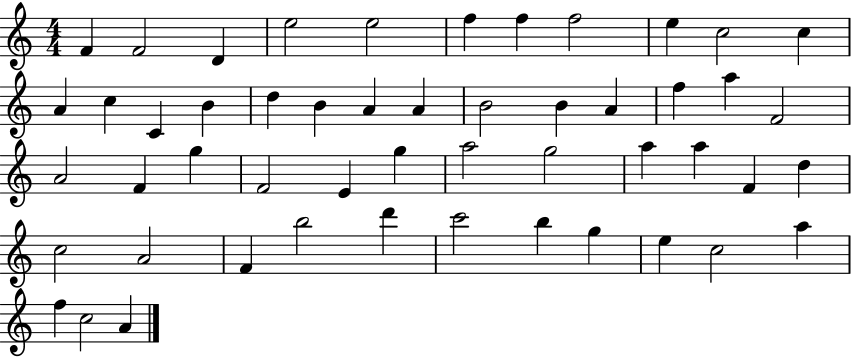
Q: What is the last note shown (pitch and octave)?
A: A4